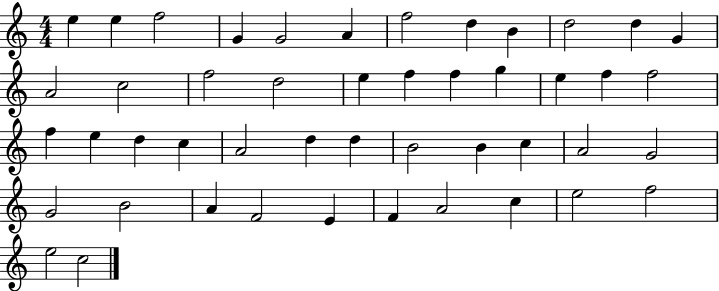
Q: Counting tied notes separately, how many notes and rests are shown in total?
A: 47